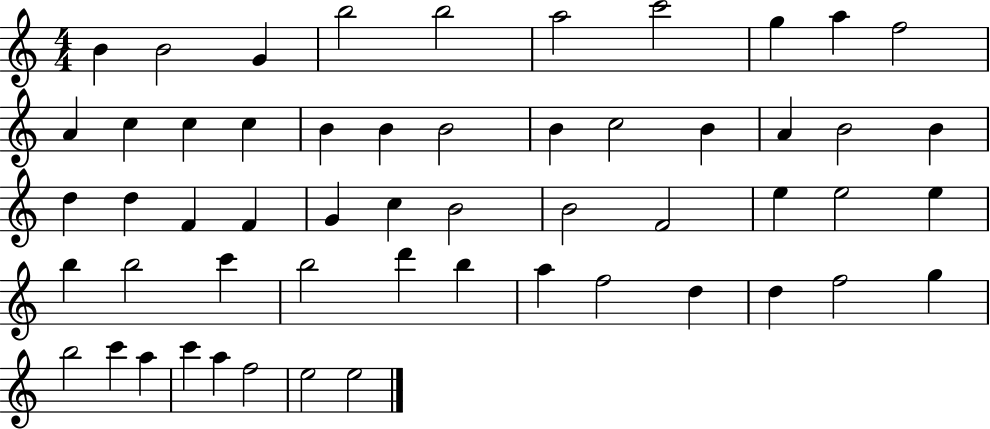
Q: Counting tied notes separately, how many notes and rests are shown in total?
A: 55